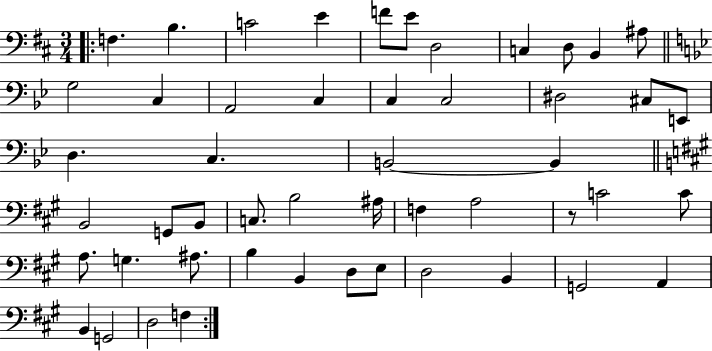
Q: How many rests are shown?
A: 1